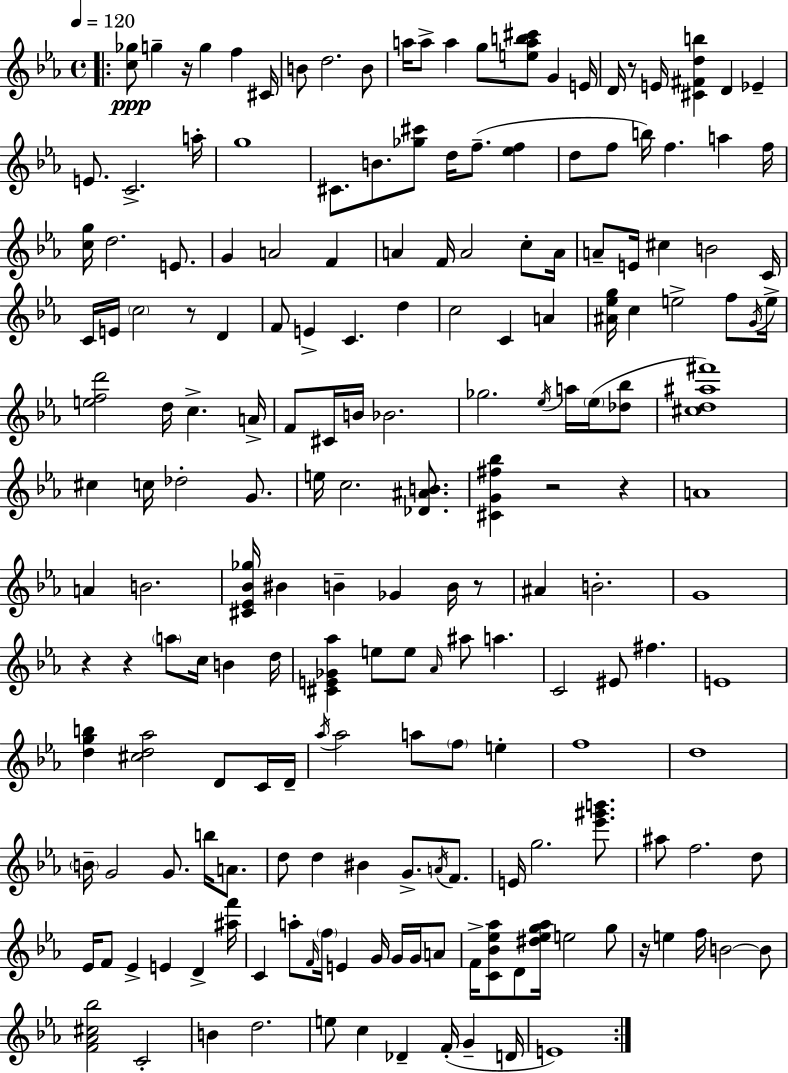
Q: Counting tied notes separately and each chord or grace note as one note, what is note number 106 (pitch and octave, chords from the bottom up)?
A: D5